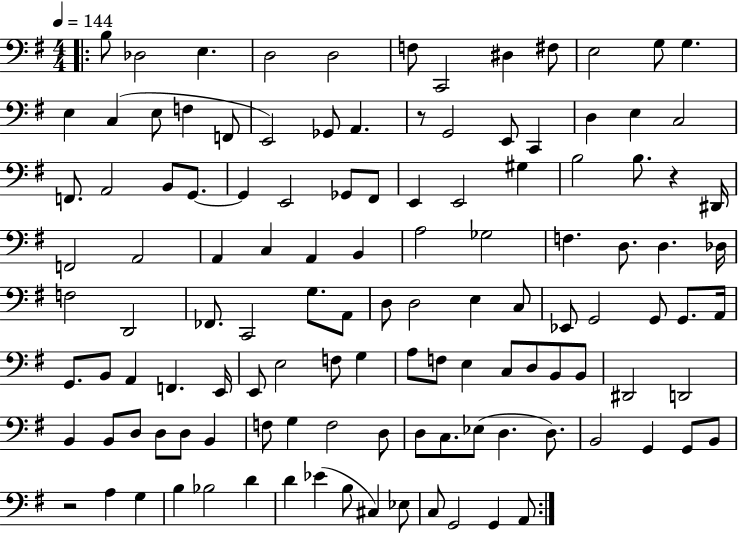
{
  \clef bass
  \numericTimeSignature
  \time 4/4
  \key g \major
  \tempo 4 = 144
  \repeat volta 2 { \bar ".|:" b8 des2 e4. | d2 d2 | f8 c,2 dis4 fis8 | e2 g8 g4. | \break e4 c4( e8 f4 f,8 | e,2) ges,8 a,4. | r8 g,2 e,8 c,4 | d4 e4 c2 | \break f,8. a,2 b,8 g,8.~ | g,4 e,2 ges,8 fis,8 | e,4 e,2 gis4 | b2 b8. r4 dis,16 | \break f,2 a,2 | a,4 c4 a,4 b,4 | a2 ges2 | f4. d8. d4. des16 | \break f2 d,2 | fes,8. c,2 g8. a,8 | d8 d2 e4 c8 | ees,8 g,2 g,8 g,8. a,16 | \break g,8. b,8 a,4 f,4. e,16 | e,8 e2 f8 g4 | a8 f8 e4 c8 d8 b,8 b,8 | dis,2 d,2 | \break b,4 b,8 d8 d8 d8 b,4 | f8 g4 f2 d8 | d8 c8. ees8( d4. d8.) | b,2 g,4 g,8 b,8 | \break r2 a4 g4 | b4 bes2 d'4 | d'4 ees'4( b8 cis4) ees8 | c8 g,2 g,4 a,8 | \break }
}